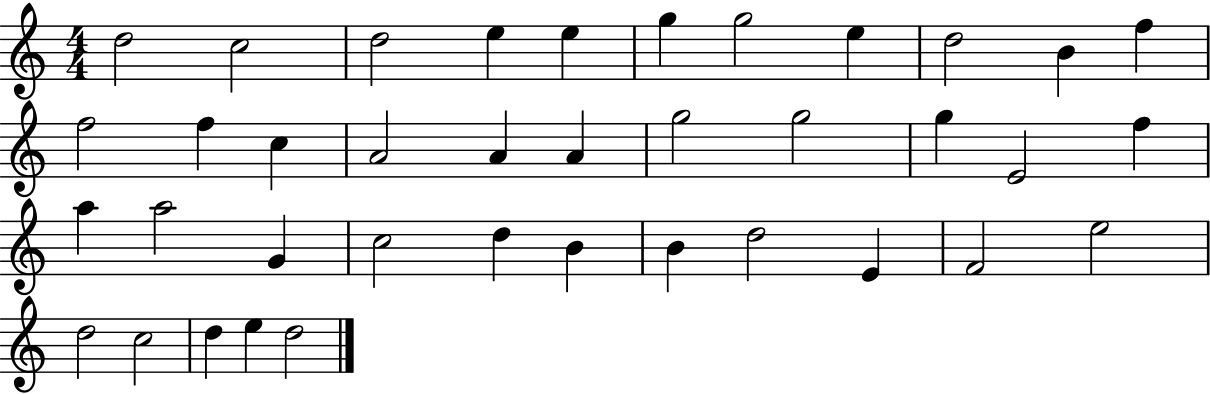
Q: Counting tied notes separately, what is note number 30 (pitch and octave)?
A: D5